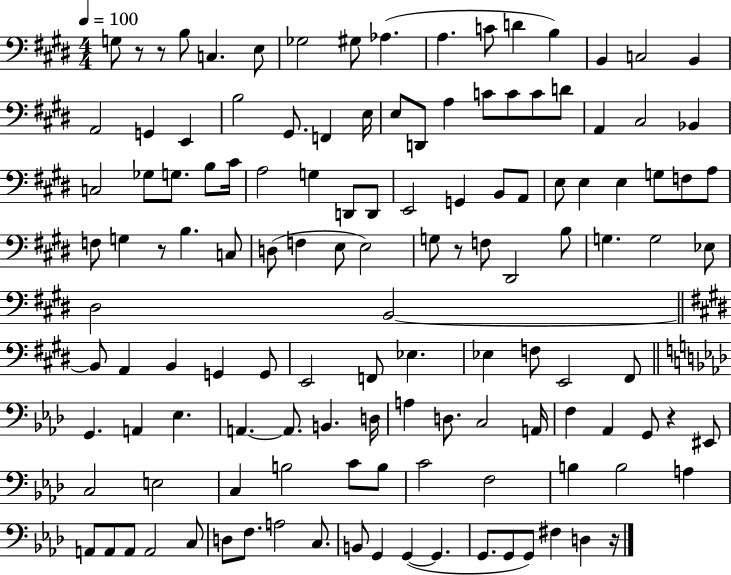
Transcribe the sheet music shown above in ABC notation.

X:1
T:
M:4/4
L:1/8
Q:1/4=100
K:E clef=bass
=G, z z B, =C,3 E, | _G,4 ^G, (_A,3 | A,3 =C =D2 B,2) | B,,2 =C,4 B,,2 |
A,,4 =G,,2 E,,2 | B,4 G,,3/2 =F,,2 E,/2 | E, =D,, A,2 =C =C =C =D | A,,2 C,4 _B,,2 |
=C,4 _G, =G,3/2 B, ^C/2 | A,4 =G,2 =D,, =D,, | E,,4 =G,,2 B,, A,, | E, E,2 E,2 =G, =F, A, |
=F, =G,2 z B,3 =C, | (=D, =F,2 E, E,4) | =G, z =F, D,,4 B, | =G,3 =G,4 _E, |
D,4 B,,4- ||
K:E clef=bass
B,, A,,2 B,,2 =G,,2 =G,, | E,,4 =F,, _E,3 | _E,2 =F, =E,,4 ^F,, ||
K:Fm clef=bass
G,,3 =A,,2 E,3 | =A,,3- =A,,3/2 =B,,3 =D,/2 | =A,2 =D,3/2 C,4 =A,,/2 | F,2 A,,2 G,, z2 ^E,, |
C,4 =E,4 | C,2 =B,4 C =B, | C4 F,4 | =B,2 =B,4 =A,2 |
=A,, =A,, =A,, =A,,4 C, | =D, F,3/2 =A,4 C,3/2 | =B,, G,,2 (G,,2- G,,3 | G,,3/2 G,, G,,) ^F,2 =D,2 z/2 |]